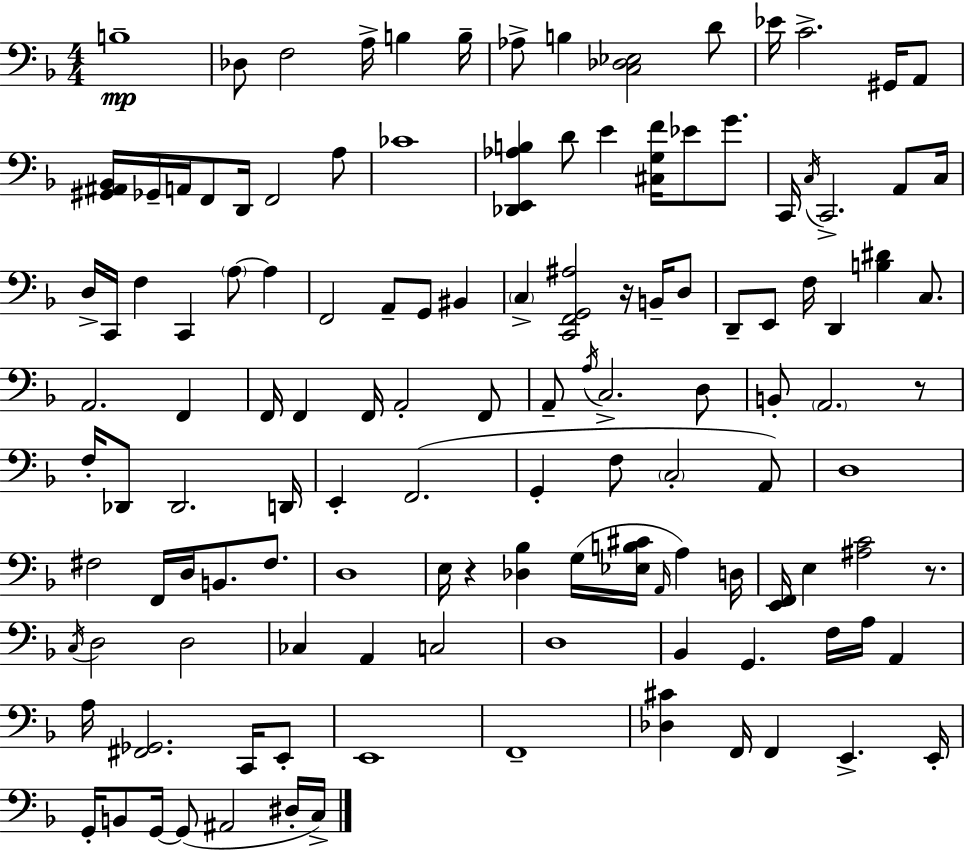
{
  \clef bass
  \numericTimeSignature
  \time 4/4
  \key f \major
  b1--\mp | des8 f2 a16-> b4 b16-- | aes8-> b4 <c des ees>2 d'8 | ees'16 c'2.-> gis,16 a,8 | \break <gis, ais, bes,>16 ges,16-- a,16 f,8 d,16 f,2 a8 | ces'1 | <des, e, aes b>4 d'8 e'4 <cis g f'>16 ees'8 g'8. | c,16 \acciaccatura { c16 } c,2.-> a,8 c16 | \break d16-> c,16 f4 c,4 \parenthesize a8~ a4 | f,2 a,8-- g,8 bis,4 | \parenthesize c4-> <c, f, g, ais>2 r16 b,16-- d8 | d,8-- e,8 f16 d,4 <b dis'>4 c8. | \break a,2. f,4 | f,16 f,4 f,16 a,2-. f,8 | a,8-- \acciaccatura { a16 } c2.-> d8 | b,8-. \parenthesize a,2. r8 | \break f16-. des,8 des,2. d,16 | e,4-. f,2.( | g,4-. f8 \parenthesize c2-. a,8) | d1 | \break fis2 f,16 d16 b,8. fis8. | d1 | e16 r4 <des bes>4 g16( <ees b cis'>16 \grace { a,16 } a4) d16 | <e, f,>16 e4 <ais c'>2 r8. | \break \acciaccatura { c16 } d2 d2 | ces4 a,4 c2 | d1 | bes,4 g,4. f16 a16 a,4 | \break a16 <fis, ges,>2. c,16 e,8-. | e,1 | f,1-- | <des cis'>4 f,16 f,4 e,4.-> e,16-. | \break g,16-. b,8 g,16~ g,8( ais,2 dis16-. c16->) | \bar "|."
}